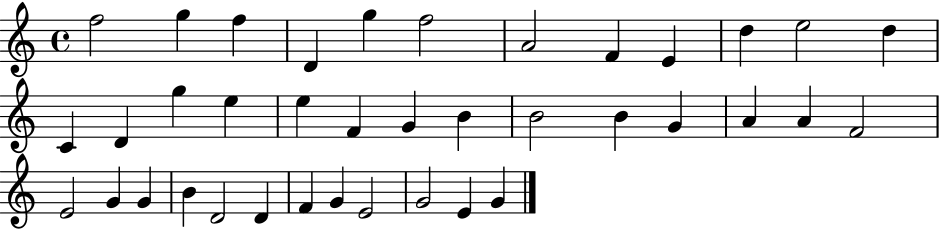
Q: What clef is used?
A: treble